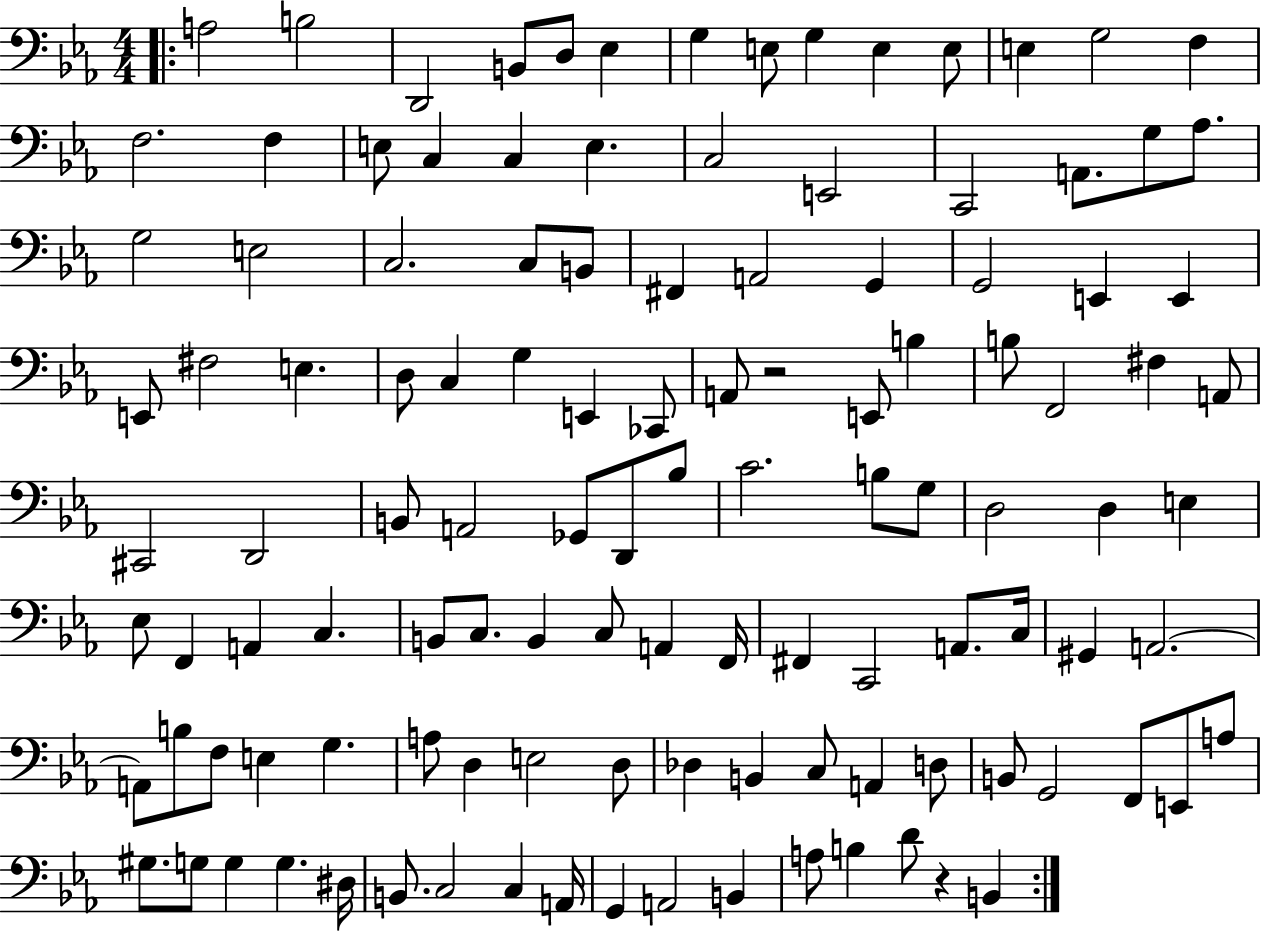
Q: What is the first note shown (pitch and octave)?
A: A3